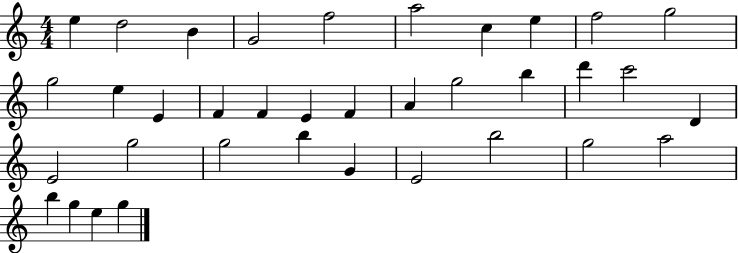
{
  \clef treble
  \numericTimeSignature
  \time 4/4
  \key c \major
  e''4 d''2 b'4 | g'2 f''2 | a''2 c''4 e''4 | f''2 g''2 | \break g''2 e''4 e'4 | f'4 f'4 e'4 f'4 | a'4 g''2 b''4 | d'''4 c'''2 d'4 | \break e'2 g''2 | g''2 b''4 g'4 | e'2 b''2 | g''2 a''2 | \break b''4 g''4 e''4 g''4 | \bar "|."
}